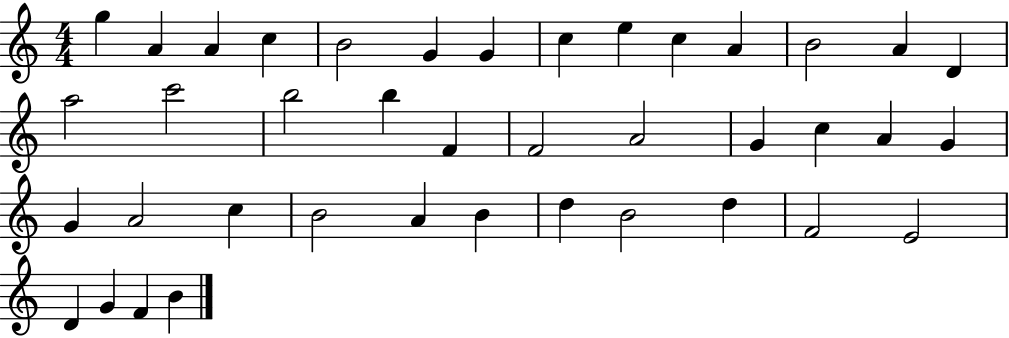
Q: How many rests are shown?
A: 0